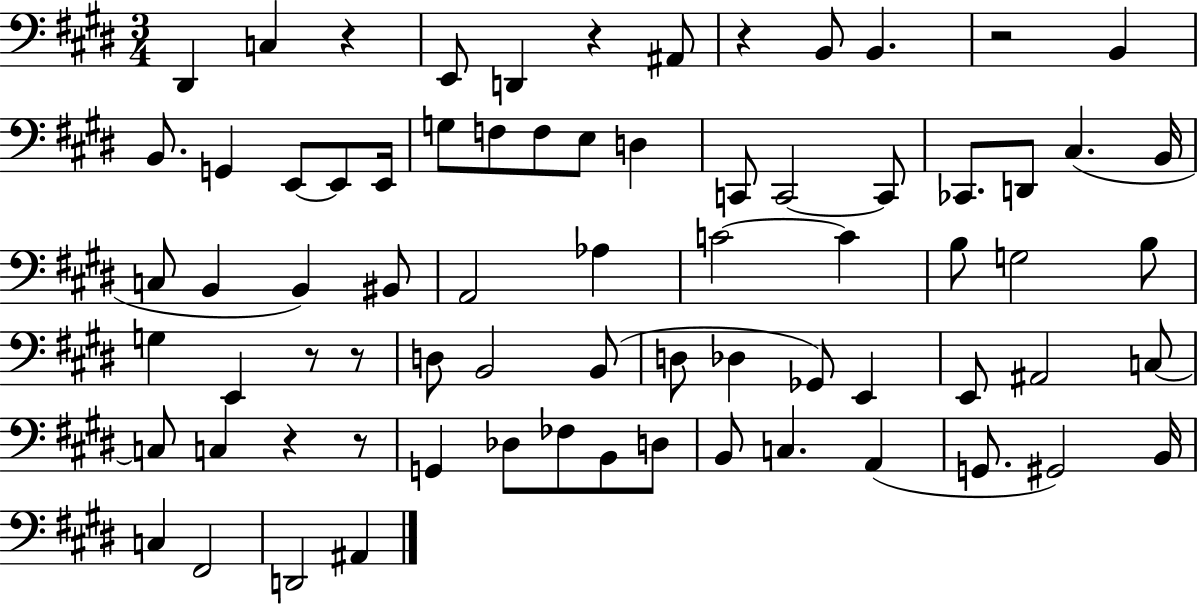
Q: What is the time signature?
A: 3/4